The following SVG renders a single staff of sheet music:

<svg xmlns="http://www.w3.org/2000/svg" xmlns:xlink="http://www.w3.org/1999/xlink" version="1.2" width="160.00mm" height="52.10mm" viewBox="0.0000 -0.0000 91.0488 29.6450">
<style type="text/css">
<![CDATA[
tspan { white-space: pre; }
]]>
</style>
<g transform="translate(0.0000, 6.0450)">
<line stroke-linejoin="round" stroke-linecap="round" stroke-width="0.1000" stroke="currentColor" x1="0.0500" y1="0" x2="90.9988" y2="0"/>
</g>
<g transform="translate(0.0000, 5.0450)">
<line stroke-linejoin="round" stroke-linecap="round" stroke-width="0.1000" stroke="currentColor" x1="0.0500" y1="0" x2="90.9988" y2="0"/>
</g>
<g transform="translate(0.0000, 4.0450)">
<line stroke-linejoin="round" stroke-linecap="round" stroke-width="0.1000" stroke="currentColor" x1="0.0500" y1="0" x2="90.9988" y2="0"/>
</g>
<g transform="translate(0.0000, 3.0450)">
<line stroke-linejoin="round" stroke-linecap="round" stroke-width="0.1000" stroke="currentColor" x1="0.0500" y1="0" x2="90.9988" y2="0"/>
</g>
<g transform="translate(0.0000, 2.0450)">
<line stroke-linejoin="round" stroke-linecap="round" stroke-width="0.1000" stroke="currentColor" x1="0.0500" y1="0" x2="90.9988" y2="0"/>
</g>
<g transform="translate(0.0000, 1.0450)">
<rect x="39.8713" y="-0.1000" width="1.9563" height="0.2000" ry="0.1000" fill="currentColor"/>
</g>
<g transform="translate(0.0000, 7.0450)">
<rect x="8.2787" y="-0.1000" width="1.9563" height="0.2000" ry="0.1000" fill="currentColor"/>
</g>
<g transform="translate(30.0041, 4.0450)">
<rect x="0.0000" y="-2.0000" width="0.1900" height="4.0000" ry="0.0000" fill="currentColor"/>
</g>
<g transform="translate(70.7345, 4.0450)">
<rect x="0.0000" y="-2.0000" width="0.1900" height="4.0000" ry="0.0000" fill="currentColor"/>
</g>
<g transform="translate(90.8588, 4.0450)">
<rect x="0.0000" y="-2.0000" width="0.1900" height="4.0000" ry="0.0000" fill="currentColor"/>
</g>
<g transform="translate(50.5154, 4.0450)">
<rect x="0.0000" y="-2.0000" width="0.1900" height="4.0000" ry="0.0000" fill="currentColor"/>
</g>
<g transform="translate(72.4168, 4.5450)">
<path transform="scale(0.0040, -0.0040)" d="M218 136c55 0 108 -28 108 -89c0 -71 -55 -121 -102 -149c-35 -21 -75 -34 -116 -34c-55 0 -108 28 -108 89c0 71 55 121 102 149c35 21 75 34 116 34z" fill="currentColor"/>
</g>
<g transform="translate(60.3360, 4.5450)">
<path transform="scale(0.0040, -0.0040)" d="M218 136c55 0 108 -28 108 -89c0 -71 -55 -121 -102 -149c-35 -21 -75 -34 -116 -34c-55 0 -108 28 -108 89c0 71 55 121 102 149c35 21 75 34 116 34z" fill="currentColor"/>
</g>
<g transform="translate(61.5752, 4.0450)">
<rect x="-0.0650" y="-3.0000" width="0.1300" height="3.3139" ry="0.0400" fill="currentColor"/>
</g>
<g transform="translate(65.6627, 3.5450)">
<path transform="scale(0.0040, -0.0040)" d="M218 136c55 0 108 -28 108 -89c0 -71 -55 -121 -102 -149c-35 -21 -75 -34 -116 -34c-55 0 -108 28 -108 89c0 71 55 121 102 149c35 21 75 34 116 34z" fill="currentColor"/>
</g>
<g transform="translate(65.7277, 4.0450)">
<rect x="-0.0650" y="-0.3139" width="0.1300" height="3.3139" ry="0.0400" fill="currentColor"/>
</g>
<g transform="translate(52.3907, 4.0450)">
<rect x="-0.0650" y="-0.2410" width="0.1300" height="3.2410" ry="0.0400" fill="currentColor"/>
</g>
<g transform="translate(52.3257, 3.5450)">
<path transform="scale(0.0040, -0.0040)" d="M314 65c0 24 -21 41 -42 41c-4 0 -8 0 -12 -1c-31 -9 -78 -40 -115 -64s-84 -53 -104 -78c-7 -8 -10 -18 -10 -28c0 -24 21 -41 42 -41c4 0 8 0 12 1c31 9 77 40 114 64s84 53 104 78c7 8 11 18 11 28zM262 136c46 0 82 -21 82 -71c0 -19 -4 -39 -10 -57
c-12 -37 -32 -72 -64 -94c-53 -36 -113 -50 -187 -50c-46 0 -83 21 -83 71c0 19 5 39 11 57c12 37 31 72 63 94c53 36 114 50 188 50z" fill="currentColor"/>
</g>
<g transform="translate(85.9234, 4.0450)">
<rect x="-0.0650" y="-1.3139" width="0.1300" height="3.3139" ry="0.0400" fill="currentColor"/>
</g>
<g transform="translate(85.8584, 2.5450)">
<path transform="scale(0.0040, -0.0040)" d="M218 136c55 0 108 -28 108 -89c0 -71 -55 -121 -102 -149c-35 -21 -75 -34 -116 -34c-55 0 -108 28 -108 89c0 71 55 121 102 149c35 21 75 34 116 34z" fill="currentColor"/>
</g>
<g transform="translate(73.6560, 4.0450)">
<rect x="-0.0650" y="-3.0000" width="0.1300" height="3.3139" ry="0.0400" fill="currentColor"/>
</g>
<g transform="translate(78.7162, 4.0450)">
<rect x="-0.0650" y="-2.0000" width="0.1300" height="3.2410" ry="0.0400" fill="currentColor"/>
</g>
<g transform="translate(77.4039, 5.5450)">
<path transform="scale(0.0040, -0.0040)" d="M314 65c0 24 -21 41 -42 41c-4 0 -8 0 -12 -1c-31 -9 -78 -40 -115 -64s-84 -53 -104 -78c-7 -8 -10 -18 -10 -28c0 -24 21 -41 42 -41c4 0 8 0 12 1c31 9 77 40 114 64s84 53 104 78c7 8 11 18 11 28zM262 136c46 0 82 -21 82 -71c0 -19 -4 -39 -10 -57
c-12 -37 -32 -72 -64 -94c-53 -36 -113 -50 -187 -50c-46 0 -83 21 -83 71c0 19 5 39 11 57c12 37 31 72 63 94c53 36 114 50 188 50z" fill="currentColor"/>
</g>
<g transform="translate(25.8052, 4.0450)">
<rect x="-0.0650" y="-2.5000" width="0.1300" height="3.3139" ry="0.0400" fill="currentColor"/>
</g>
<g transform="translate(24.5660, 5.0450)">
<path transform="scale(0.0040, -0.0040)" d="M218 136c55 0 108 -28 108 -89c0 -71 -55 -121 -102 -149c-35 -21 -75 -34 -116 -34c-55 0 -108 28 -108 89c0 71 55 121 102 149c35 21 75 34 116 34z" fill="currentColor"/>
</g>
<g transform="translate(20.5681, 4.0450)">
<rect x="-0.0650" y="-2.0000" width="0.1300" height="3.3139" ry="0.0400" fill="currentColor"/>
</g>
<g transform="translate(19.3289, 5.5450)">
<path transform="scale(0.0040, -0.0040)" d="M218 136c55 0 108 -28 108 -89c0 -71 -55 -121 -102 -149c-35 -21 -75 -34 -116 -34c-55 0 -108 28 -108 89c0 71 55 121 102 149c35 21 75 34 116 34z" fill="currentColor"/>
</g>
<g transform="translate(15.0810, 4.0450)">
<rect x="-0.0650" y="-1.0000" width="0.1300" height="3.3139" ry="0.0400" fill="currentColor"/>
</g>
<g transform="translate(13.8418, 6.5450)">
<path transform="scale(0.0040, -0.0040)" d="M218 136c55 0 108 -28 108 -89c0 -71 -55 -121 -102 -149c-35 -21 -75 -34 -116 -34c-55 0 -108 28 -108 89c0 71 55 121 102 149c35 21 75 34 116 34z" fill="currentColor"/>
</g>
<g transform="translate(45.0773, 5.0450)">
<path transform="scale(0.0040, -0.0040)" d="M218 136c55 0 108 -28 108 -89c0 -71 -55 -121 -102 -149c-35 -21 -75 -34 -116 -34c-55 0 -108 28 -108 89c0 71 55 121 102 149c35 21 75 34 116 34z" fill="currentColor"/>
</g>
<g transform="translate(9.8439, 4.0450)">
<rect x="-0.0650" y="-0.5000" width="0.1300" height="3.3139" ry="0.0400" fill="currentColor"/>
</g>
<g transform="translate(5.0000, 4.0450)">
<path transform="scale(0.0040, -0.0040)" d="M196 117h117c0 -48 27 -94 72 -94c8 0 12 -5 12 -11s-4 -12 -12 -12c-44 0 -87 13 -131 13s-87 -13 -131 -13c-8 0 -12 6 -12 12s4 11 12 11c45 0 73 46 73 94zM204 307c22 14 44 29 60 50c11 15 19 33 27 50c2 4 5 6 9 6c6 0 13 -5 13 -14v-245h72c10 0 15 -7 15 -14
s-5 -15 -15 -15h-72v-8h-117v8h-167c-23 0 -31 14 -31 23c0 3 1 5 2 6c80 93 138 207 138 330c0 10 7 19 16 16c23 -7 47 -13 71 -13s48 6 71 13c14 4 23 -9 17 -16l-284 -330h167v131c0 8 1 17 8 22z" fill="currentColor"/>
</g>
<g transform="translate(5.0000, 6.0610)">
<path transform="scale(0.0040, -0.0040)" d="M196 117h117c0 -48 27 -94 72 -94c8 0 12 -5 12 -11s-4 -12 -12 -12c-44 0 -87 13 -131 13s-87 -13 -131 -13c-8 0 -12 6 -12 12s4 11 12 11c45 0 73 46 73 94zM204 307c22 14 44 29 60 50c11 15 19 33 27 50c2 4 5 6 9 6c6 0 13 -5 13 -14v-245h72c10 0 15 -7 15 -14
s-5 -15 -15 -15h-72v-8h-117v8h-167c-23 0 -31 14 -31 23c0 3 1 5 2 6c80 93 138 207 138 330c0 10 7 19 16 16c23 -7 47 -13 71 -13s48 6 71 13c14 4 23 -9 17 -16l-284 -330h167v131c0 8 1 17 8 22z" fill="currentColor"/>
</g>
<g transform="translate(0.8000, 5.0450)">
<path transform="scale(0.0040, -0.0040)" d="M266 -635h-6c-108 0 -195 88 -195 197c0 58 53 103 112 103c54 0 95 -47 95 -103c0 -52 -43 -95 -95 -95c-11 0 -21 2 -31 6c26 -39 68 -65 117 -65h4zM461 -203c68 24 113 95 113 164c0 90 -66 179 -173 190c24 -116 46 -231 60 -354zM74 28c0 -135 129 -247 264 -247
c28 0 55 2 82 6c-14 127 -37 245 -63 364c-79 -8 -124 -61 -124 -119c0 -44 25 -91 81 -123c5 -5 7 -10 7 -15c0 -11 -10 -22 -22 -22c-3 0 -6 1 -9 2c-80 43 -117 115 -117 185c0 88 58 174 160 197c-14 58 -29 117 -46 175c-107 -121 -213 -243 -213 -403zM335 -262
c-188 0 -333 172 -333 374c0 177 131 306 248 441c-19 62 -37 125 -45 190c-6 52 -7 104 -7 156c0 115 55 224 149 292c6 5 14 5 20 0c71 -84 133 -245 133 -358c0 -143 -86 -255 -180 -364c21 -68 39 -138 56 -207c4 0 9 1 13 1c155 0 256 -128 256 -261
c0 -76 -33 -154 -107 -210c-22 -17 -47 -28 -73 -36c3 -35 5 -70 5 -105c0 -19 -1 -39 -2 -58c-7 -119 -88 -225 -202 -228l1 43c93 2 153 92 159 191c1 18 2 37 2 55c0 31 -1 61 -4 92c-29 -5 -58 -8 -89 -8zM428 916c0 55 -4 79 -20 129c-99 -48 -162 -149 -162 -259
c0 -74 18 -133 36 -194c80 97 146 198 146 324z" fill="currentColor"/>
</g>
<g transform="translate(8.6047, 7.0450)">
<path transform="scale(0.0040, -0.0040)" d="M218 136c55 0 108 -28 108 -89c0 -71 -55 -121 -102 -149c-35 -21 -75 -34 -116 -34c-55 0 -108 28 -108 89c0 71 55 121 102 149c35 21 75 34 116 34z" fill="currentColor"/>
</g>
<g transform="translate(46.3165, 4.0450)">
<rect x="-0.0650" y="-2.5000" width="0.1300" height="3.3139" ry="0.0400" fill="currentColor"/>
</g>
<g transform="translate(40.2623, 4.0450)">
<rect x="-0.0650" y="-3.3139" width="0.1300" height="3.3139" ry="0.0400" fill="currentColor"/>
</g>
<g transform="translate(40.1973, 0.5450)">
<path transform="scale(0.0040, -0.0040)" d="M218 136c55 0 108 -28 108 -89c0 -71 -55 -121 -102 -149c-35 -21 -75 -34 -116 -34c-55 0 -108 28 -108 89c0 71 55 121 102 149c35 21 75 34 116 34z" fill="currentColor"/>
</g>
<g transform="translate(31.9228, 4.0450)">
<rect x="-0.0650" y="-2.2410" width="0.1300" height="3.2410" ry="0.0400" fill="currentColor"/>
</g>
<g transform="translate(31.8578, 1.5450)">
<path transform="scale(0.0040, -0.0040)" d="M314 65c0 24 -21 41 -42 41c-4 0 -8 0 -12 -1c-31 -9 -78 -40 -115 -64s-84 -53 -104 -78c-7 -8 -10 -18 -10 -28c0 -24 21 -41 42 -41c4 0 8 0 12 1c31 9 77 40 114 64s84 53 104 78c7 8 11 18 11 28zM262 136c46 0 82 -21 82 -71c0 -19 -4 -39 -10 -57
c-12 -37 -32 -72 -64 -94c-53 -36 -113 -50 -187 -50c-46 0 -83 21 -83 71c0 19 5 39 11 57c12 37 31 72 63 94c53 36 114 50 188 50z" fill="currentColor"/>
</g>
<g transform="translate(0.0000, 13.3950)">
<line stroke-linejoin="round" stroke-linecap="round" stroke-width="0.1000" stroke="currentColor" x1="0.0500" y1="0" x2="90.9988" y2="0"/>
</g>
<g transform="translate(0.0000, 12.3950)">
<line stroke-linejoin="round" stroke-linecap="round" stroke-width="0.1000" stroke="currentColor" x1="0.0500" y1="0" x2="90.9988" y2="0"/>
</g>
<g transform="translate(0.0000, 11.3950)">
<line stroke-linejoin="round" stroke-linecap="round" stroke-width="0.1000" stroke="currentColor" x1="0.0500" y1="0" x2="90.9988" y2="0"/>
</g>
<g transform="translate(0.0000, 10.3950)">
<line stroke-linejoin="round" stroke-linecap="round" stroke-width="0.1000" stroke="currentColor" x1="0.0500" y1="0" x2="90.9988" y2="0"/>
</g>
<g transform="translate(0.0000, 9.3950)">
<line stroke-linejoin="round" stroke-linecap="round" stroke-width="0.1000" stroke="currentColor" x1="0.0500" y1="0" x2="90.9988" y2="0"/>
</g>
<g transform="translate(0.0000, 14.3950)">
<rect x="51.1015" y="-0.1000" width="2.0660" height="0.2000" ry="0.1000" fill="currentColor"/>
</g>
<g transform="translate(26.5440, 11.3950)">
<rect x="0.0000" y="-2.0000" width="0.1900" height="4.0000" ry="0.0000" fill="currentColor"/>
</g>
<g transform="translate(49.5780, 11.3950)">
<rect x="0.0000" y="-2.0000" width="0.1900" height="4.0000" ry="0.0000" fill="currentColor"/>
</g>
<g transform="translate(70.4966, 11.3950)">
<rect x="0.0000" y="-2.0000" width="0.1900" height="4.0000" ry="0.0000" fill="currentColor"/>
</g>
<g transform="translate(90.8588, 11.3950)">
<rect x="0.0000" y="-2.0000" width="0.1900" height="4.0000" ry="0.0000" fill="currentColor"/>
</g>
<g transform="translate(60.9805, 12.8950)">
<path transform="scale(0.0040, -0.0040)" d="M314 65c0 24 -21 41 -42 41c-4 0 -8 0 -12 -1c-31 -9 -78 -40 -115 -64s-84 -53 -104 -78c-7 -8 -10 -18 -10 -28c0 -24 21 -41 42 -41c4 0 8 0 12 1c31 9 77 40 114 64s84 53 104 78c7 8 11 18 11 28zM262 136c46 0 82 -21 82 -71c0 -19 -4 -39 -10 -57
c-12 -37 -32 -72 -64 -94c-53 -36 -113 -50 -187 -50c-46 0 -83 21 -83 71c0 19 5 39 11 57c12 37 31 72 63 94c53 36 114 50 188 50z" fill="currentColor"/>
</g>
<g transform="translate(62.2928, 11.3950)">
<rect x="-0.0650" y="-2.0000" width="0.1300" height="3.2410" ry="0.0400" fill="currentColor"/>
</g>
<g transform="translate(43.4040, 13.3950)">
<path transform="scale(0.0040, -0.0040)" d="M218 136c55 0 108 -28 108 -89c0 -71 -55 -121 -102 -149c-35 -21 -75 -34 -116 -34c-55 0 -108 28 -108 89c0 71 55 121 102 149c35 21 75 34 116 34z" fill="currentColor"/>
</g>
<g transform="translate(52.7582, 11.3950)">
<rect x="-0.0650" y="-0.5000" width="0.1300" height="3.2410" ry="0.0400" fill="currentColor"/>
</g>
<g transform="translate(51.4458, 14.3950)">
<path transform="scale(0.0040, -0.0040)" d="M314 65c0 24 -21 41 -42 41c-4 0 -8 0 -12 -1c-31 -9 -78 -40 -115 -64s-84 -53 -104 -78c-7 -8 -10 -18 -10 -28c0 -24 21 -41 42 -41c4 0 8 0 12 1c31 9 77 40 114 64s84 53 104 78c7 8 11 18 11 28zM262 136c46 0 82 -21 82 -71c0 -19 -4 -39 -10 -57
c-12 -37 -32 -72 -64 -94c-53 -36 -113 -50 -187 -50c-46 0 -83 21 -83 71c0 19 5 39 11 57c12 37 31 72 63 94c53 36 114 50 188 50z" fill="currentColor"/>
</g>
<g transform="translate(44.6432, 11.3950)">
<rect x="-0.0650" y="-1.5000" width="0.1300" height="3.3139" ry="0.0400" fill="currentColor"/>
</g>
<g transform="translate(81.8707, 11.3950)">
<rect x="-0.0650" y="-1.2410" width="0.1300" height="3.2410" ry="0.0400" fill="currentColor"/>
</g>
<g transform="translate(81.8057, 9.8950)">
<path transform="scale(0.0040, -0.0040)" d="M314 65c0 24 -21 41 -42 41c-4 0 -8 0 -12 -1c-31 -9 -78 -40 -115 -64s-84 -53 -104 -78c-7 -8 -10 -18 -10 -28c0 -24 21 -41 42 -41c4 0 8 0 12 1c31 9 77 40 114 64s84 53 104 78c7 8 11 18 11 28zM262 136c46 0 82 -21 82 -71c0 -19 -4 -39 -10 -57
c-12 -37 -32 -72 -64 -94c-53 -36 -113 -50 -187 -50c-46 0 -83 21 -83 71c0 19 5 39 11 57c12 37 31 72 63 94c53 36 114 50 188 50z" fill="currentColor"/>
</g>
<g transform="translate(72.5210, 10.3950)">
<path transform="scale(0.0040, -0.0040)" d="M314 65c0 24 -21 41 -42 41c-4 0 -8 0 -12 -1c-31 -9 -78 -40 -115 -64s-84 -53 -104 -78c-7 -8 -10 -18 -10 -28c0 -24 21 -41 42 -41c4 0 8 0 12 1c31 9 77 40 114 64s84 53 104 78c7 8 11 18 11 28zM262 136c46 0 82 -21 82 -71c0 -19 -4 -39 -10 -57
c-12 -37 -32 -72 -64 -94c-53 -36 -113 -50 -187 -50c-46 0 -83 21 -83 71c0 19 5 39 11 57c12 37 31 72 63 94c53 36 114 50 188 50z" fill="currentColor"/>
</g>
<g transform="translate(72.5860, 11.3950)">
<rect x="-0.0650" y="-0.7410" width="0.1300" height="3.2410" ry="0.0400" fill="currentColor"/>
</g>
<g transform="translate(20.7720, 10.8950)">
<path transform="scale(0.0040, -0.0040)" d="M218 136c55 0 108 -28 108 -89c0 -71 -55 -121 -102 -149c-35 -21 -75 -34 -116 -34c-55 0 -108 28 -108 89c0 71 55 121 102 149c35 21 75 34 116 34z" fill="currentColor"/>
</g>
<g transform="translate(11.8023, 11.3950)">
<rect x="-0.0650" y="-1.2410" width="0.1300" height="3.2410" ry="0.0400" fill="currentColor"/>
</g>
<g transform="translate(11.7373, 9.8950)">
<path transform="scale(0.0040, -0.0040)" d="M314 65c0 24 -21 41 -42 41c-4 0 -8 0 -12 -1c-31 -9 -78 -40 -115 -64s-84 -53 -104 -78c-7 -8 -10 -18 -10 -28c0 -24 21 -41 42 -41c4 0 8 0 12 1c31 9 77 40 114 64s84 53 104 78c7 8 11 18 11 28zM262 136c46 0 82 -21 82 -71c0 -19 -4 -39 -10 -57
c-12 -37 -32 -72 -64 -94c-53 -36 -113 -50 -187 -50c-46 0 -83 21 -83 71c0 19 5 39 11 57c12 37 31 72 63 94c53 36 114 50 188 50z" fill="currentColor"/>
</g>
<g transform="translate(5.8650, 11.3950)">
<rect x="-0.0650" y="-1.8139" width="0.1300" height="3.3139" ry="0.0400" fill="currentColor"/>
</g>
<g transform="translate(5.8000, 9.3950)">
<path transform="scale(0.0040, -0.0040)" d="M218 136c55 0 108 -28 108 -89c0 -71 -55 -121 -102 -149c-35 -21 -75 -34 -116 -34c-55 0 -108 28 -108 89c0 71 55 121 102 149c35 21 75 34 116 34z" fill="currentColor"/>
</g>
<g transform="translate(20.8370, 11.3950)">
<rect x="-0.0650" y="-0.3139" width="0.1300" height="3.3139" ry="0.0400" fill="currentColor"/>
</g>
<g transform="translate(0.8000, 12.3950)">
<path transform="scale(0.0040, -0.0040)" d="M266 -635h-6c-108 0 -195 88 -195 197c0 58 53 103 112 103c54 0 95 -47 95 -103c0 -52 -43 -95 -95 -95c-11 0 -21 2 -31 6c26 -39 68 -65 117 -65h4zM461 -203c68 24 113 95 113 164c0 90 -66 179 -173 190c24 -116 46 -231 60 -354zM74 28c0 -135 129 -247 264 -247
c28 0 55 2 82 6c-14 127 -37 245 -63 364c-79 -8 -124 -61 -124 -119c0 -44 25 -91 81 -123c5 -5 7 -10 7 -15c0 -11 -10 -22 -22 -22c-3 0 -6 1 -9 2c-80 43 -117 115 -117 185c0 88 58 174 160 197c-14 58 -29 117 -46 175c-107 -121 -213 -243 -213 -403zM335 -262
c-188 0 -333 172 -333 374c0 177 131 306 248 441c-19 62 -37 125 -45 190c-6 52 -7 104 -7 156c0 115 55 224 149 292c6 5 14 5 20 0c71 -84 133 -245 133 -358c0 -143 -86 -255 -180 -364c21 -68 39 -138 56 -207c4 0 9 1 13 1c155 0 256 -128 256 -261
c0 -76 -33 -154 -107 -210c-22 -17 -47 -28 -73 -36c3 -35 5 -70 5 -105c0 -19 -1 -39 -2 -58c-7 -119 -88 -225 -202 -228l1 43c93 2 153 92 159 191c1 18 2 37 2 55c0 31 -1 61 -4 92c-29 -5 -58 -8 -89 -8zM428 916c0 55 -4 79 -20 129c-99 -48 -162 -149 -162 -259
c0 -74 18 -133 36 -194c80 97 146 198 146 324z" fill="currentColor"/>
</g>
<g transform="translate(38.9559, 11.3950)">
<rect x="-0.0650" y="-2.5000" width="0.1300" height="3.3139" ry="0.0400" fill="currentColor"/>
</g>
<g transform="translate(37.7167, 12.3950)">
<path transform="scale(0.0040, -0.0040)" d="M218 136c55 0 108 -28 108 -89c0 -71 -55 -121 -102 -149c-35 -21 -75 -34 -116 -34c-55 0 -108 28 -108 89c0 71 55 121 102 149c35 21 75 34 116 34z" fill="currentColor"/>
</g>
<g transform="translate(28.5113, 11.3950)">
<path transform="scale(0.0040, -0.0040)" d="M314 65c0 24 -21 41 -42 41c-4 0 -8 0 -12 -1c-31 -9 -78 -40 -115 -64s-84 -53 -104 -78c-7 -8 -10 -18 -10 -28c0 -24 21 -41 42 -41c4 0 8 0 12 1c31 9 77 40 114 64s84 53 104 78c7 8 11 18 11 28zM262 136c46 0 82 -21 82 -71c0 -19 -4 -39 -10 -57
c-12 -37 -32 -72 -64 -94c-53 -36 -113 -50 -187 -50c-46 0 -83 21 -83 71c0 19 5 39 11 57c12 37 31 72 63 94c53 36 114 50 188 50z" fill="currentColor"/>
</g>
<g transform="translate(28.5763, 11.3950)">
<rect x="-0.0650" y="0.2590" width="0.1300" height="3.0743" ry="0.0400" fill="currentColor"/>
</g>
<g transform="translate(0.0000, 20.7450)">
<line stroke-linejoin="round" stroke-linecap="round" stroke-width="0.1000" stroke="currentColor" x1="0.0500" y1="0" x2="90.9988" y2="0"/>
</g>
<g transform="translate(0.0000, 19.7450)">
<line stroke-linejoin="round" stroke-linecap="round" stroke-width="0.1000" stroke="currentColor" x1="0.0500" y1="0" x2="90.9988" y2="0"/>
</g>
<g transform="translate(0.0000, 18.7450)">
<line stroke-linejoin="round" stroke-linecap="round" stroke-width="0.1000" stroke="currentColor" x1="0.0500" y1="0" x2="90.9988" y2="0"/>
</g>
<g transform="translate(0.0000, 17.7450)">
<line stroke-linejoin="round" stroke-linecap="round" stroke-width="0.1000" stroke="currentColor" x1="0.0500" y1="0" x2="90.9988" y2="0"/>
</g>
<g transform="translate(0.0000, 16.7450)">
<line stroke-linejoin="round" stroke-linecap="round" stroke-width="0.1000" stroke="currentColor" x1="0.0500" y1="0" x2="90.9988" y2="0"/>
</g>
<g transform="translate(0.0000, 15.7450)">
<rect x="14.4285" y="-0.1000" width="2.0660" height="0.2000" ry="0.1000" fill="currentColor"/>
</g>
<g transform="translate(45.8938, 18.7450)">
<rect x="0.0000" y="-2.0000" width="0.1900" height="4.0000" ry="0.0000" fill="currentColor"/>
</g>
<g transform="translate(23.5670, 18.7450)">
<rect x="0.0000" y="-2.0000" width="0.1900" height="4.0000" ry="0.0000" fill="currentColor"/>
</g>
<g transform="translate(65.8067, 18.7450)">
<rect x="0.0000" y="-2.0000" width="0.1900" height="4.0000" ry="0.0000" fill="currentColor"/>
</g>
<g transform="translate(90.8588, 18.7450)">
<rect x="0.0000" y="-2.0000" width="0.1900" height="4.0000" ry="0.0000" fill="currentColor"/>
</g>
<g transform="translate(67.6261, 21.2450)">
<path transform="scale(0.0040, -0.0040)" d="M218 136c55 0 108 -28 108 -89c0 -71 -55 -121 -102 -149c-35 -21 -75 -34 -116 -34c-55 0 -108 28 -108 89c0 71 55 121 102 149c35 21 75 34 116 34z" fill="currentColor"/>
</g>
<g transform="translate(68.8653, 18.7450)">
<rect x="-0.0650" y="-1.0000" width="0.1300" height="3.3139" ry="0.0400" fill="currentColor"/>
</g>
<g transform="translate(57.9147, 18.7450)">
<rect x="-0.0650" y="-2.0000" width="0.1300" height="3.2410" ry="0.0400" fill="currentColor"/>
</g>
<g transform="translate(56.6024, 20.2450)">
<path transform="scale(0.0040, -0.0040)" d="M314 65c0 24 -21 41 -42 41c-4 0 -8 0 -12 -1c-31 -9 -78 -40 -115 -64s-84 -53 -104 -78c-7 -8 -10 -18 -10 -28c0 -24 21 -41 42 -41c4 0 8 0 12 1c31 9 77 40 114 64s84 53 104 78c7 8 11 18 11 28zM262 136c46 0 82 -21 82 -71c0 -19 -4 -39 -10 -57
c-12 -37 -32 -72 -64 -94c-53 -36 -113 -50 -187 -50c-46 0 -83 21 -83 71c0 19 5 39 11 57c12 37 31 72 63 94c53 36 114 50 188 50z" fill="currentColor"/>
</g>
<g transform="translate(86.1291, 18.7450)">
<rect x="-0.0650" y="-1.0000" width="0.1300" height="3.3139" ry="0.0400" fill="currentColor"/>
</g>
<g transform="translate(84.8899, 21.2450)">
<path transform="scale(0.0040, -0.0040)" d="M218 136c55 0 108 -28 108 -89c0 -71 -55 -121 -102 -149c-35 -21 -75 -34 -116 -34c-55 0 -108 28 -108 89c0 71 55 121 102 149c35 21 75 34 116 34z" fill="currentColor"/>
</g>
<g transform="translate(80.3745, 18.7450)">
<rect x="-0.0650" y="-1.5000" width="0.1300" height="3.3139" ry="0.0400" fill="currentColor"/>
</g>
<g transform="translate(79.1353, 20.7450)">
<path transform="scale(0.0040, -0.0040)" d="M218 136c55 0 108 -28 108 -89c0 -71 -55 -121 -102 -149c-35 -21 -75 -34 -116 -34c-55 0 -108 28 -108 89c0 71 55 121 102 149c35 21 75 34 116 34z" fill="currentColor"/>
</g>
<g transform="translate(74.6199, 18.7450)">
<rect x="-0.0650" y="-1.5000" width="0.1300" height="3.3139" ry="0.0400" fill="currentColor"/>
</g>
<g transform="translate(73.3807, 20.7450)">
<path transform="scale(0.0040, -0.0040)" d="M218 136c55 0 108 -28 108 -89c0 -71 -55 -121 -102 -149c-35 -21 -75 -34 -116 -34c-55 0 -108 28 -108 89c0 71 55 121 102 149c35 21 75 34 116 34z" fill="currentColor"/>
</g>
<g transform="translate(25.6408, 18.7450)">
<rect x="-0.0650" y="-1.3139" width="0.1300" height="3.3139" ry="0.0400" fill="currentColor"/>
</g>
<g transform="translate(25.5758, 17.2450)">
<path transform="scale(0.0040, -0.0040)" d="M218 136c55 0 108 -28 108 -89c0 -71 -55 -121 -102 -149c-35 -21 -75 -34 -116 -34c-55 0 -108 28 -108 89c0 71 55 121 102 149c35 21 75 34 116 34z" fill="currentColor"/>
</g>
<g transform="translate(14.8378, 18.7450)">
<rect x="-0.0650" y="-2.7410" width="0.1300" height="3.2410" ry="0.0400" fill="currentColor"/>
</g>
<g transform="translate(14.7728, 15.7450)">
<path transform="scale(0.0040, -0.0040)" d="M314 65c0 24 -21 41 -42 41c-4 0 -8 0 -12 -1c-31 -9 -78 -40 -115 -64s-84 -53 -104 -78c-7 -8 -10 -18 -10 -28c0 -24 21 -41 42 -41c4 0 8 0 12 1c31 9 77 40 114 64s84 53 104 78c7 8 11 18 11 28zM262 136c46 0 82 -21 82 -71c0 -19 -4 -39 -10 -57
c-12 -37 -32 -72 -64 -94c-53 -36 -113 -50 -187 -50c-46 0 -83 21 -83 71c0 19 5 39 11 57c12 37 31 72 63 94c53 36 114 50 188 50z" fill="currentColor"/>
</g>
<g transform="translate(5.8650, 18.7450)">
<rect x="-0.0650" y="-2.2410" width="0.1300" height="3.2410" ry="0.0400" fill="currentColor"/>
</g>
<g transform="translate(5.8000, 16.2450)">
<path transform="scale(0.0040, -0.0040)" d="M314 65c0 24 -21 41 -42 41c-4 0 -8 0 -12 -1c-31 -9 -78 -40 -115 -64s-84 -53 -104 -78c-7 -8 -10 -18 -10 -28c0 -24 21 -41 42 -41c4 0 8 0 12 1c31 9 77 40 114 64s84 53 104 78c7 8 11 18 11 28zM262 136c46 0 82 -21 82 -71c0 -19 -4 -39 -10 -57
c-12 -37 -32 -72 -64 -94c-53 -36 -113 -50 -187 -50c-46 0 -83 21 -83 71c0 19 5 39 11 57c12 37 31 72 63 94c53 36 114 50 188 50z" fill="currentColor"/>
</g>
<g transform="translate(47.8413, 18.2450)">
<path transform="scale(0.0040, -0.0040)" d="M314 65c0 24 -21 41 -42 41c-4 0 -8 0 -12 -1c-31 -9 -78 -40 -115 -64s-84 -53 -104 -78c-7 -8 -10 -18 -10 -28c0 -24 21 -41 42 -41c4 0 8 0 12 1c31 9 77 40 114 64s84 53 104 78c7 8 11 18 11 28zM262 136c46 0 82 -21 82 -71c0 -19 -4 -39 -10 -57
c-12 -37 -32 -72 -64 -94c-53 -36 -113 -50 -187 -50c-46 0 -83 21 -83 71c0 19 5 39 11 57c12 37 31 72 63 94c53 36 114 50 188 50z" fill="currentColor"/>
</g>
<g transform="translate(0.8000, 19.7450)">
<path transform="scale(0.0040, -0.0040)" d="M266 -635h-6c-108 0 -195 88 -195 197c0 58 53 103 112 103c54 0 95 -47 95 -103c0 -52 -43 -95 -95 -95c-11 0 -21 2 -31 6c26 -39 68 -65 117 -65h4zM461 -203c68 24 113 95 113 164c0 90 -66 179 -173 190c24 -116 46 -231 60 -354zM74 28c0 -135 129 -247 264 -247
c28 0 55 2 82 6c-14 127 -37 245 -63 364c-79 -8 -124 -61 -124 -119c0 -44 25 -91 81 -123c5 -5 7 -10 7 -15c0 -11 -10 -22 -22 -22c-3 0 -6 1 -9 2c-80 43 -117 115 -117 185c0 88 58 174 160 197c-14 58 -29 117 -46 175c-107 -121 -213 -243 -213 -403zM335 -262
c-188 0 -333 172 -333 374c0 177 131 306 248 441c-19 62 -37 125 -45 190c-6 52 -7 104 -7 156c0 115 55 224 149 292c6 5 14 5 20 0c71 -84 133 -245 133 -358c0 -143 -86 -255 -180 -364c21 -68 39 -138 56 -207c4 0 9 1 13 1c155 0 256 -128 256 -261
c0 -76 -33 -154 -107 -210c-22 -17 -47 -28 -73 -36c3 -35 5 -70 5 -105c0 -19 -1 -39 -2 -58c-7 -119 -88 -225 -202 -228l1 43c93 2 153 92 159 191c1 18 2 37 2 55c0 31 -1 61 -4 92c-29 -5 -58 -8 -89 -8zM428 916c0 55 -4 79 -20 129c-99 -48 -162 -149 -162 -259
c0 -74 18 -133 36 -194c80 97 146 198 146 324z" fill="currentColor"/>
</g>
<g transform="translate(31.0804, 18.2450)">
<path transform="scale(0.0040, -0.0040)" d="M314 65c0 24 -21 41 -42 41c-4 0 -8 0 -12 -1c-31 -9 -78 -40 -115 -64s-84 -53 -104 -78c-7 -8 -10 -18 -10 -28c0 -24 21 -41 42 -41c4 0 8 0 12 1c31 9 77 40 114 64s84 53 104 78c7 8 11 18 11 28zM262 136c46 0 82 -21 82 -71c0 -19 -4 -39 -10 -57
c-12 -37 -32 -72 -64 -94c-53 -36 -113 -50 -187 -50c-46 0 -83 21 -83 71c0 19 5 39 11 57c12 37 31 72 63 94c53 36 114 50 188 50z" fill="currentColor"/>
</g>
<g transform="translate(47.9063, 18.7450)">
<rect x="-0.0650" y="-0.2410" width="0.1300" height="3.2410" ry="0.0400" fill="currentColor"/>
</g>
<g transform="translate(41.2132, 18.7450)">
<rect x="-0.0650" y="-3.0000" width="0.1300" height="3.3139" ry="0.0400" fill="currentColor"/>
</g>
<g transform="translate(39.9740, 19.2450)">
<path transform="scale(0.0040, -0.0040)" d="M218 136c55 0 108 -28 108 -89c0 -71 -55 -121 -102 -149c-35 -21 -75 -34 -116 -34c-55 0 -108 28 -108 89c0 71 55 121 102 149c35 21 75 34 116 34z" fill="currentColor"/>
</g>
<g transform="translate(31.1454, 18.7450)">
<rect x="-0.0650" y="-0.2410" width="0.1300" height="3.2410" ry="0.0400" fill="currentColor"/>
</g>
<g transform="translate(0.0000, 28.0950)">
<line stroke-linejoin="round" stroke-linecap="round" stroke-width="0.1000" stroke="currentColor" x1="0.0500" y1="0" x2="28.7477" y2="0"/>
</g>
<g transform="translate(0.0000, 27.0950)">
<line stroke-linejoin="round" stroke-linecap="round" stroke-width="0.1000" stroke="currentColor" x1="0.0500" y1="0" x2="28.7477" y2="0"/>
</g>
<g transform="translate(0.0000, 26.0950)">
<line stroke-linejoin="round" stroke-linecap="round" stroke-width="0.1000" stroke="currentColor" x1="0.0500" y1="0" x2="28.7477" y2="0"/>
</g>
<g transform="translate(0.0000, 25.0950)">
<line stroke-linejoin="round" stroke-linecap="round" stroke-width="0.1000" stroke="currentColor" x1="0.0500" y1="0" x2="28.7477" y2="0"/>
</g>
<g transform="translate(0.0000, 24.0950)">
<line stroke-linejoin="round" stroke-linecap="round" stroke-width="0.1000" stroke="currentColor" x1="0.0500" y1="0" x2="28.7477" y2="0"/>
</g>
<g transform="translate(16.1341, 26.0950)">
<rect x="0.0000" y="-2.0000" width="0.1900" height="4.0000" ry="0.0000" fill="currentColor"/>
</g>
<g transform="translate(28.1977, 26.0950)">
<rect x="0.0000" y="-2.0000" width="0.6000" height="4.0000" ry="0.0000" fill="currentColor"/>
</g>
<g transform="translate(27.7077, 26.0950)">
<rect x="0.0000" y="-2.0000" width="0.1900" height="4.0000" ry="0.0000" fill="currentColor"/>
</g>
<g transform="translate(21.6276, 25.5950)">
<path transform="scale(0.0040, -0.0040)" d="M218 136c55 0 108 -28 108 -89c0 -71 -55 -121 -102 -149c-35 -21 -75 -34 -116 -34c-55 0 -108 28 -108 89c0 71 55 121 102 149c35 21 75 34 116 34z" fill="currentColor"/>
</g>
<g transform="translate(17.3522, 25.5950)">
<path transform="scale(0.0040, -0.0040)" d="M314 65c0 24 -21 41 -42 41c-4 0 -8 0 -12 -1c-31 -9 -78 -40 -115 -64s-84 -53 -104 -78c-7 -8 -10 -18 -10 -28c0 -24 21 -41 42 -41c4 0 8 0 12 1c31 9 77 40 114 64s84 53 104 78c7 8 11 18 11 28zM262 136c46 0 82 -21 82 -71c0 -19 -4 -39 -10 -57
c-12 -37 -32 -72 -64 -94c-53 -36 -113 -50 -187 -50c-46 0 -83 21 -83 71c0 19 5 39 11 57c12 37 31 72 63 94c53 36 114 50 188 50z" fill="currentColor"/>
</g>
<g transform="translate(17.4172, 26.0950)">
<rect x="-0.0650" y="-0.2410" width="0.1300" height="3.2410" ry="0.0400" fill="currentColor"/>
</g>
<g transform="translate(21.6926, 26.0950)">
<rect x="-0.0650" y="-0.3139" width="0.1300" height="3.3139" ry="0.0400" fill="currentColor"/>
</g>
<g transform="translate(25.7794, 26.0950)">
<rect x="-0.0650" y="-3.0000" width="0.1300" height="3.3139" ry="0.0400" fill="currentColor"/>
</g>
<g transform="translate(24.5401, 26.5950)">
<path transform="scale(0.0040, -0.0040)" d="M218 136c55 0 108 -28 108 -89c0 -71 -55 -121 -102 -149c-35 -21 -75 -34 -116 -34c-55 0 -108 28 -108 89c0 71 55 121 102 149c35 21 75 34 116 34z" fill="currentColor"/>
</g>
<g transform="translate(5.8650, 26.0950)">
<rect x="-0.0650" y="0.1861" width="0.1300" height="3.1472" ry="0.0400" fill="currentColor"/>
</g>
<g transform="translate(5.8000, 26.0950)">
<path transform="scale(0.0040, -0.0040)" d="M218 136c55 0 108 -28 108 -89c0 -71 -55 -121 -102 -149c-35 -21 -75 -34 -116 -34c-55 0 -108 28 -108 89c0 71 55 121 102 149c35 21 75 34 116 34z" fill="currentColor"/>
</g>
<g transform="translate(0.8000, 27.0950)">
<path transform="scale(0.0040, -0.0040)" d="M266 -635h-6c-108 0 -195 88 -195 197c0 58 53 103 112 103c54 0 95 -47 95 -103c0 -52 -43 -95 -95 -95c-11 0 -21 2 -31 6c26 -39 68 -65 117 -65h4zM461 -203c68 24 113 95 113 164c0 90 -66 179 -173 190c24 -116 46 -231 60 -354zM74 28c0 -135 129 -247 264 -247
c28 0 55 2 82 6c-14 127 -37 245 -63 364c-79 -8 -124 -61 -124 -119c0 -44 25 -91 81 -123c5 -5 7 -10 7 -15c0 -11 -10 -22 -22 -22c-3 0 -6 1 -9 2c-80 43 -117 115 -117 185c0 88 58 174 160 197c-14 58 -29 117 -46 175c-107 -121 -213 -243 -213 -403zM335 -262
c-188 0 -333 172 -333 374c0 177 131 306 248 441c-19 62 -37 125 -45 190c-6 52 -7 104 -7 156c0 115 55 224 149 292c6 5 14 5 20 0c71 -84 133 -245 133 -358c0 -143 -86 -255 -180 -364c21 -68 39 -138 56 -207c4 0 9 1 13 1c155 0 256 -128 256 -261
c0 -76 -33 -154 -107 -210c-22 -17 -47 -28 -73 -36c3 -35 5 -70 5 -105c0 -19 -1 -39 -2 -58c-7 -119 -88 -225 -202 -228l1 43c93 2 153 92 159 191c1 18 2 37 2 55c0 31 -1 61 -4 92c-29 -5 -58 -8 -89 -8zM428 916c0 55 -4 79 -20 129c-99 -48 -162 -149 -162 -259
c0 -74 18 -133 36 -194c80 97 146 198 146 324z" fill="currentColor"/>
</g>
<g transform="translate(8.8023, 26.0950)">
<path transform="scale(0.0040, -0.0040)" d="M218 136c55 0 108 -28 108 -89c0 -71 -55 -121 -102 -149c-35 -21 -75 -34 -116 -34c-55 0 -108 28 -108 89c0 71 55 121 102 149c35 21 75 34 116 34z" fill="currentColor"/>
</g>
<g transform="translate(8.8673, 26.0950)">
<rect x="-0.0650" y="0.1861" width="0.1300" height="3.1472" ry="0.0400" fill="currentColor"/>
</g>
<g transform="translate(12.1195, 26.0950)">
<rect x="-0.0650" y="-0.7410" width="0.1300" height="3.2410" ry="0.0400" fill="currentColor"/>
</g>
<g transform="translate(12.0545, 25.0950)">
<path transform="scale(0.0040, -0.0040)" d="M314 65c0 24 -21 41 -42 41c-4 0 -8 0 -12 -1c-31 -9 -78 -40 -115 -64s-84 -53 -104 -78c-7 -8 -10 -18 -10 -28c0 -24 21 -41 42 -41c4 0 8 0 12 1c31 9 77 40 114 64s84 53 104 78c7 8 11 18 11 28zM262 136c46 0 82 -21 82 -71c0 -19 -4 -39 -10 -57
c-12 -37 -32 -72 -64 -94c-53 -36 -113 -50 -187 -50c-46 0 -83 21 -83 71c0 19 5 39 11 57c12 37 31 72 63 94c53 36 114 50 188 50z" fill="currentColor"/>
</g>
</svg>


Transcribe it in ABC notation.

X:1
T:
M:4/4
L:1/8
K:C
C2 D2 F2 G2 | g4 b2 G2 | c4 A2 c2 | A2 F4 e2 |
f2 e4 c2 | B4 G2 E2 | C4 F4 | d4 e4 |
g4 a4 | e2 c4 A2 | c4 F4 | D2 E2 E2 D2 |
B2 B2 d4 | c4 c2 A2 |]